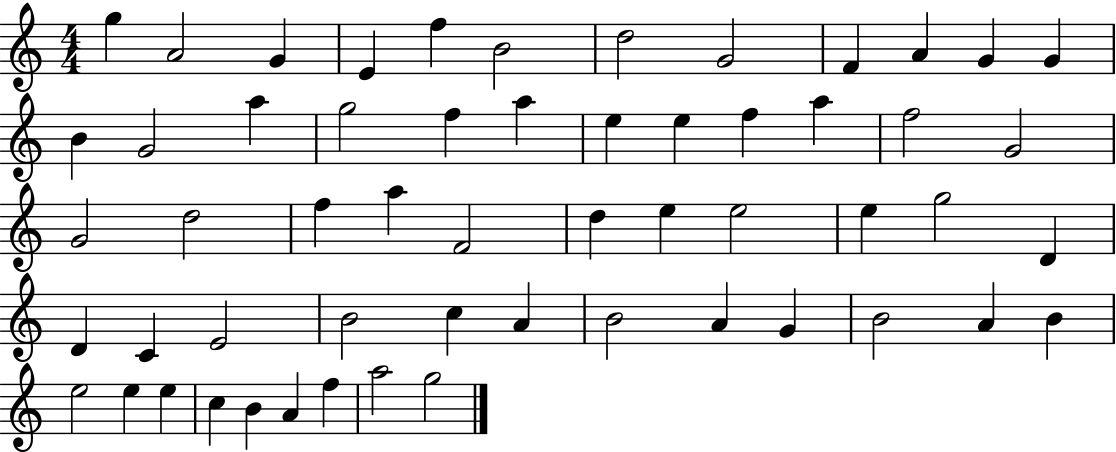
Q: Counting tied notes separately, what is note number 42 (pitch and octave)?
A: B4